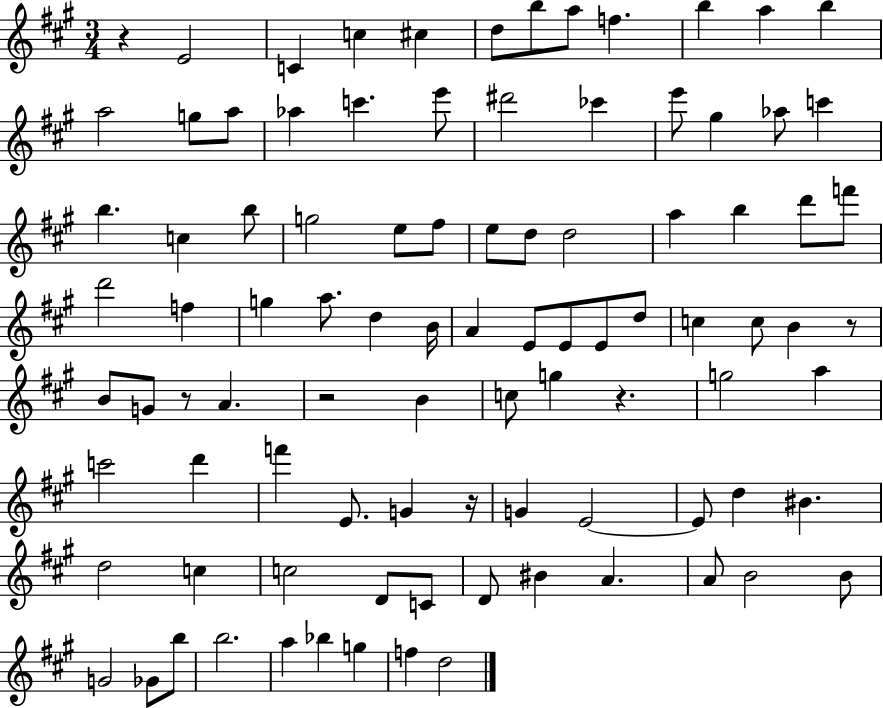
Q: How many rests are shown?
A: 6